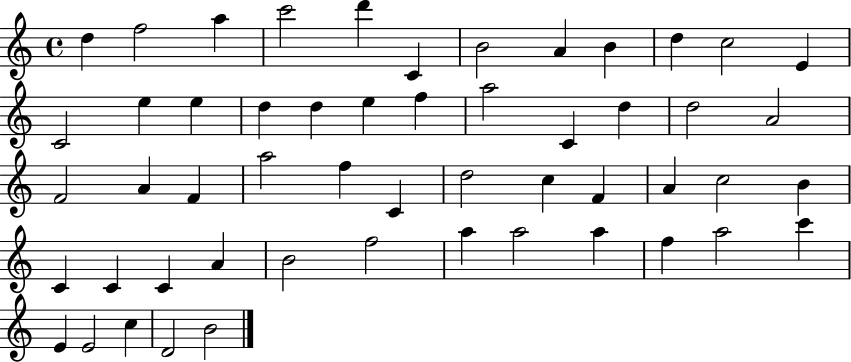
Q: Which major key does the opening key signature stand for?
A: C major